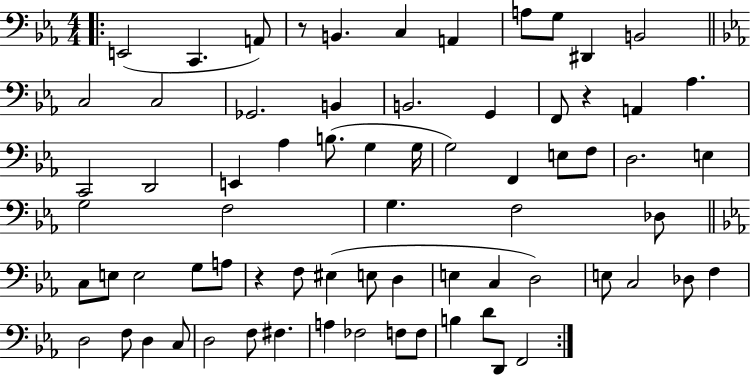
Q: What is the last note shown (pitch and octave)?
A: F2